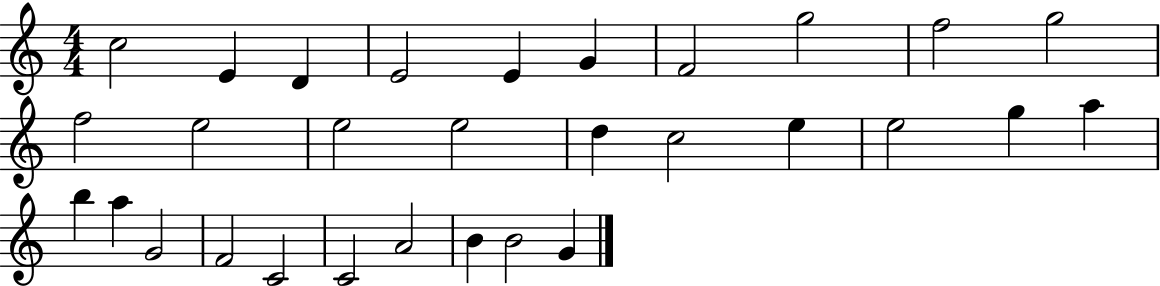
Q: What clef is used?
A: treble